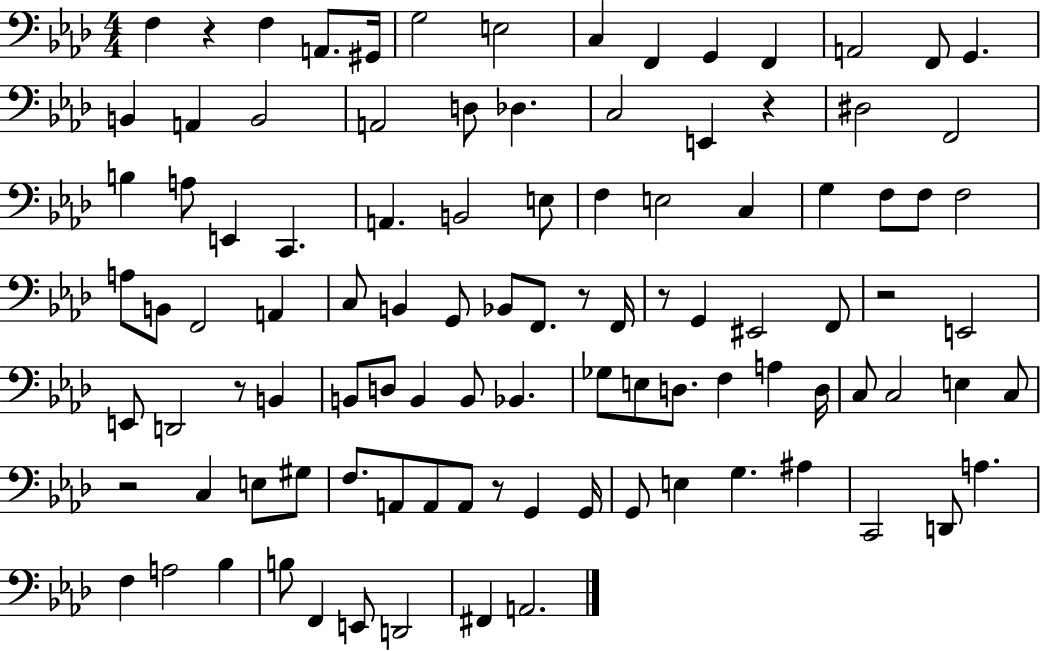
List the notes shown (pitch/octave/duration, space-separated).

F3/q R/q F3/q A2/e. G#2/s G3/h E3/h C3/q F2/q G2/q F2/q A2/h F2/e G2/q. B2/q A2/q B2/h A2/h D3/e Db3/q. C3/h E2/q R/q D#3/h F2/h B3/q A3/e E2/q C2/q. A2/q. B2/h E3/e F3/q E3/h C3/q G3/q F3/e F3/e F3/h A3/e B2/e F2/h A2/q C3/e B2/q G2/e Bb2/e F2/e. R/e F2/s R/e G2/q E#2/h F2/e R/h E2/h E2/e D2/h R/e B2/q B2/e D3/e B2/q B2/e Bb2/q. Gb3/e E3/e D3/e. F3/q A3/q D3/s C3/e C3/h E3/q C3/e R/h C3/q E3/e G#3/e F3/e. A2/e A2/e A2/e R/e G2/q G2/s G2/e E3/q G3/q. A#3/q C2/h D2/e A3/q. F3/q A3/h Bb3/q B3/e F2/q E2/e D2/h F#2/q A2/h.